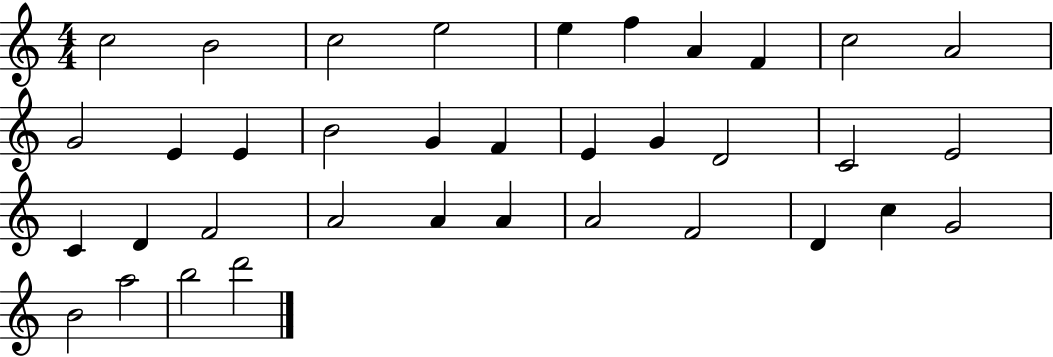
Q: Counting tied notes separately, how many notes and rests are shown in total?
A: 36